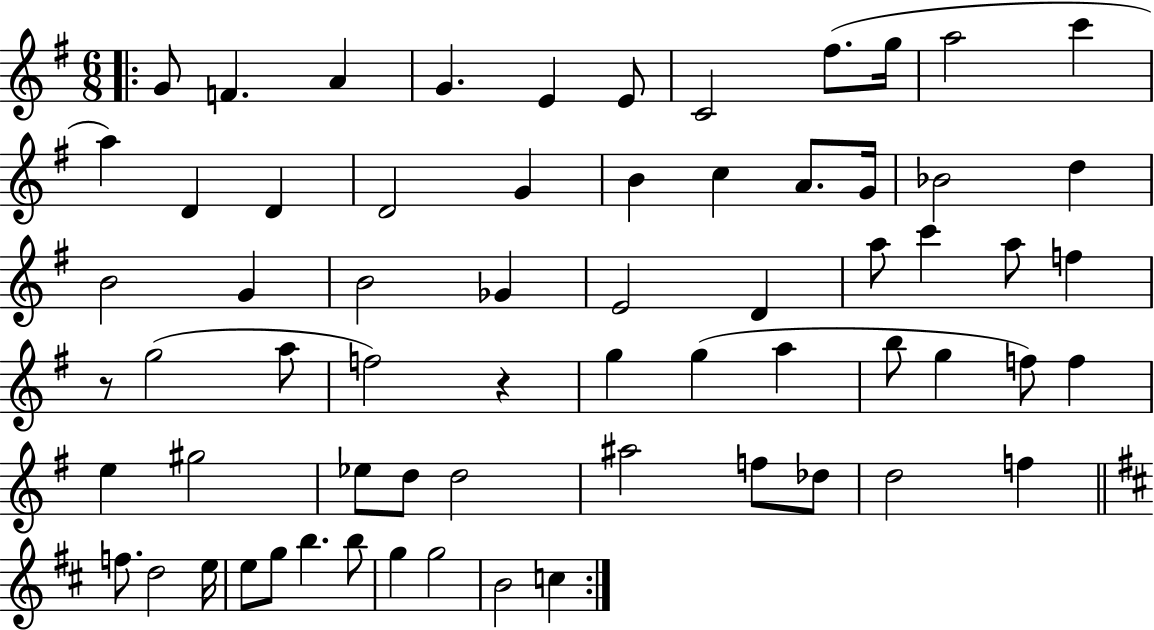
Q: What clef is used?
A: treble